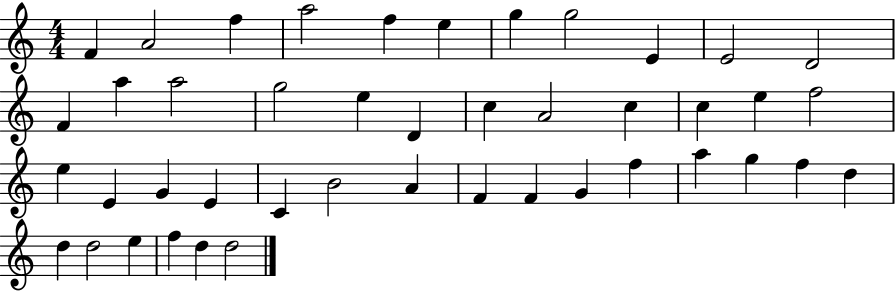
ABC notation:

X:1
T:
M:4/4
L:1/8
K:C
F2 A4 f2 | a4 f2 e2 | g2 g4 E2 | E4 D4 |
F2 a2 a4 | g4 e2 D2 | c2 A4 c2 | c2 e2 f4 |
e2 E2 G2 E2 | C2 B4 A2 | F2 F2 G2 f2 | a2 g2 f2 d2 |
d2 d4 e2 | f2 d2 d4 |]